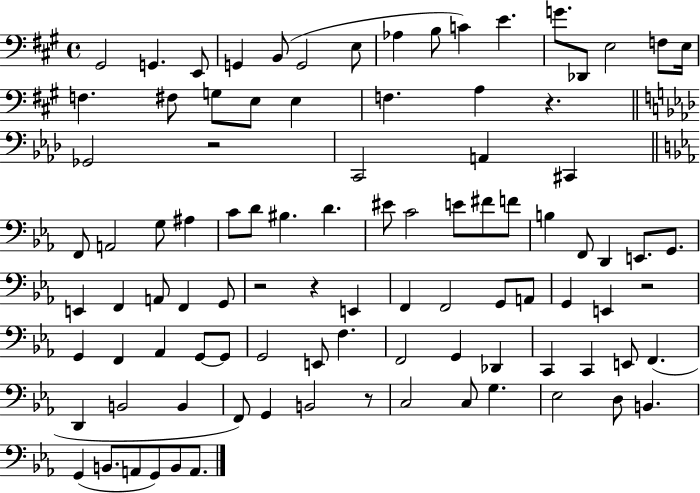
{
  \clef bass
  \time 4/4
  \defaultTimeSignature
  \key a \major
  gis,2 g,4. e,8 | g,4 b,8( g,2 e8 | aes4 b8 c'4) e'4. | g'8. des,8 e2 f8 e16 | \break f4. fis8 g8 e8 e4 | f4. a4 r4. | \bar "||" \break \key aes \major ges,2 r2 | c,2 a,4 cis,4 | \bar "||" \break \key ees \major f,8 a,2 g8 ais4 | c'8 d'8 bis4. d'4. | eis'8 c'2 e'8 fis'8 f'8 | b4 f,8 d,4 e,8. g,8. | \break e,4 f,4 a,8 f,4 g,8 | r2 r4 e,4 | f,4 f,2 g,8 a,8 | g,4 e,4 r2 | \break g,4 f,4 aes,4 g,8~ g,8 | g,2 e,8 f4. | f,2 g,4 des,4 | c,4 c,4 e,8 f,4.( | \break d,4 b,2 b,4 | f,8) g,4 b,2 r8 | c2 c8 g4. | ees2 d8 b,4. | \break g,4( b,8. a,8 g,8) b,8 a,8. | \bar "|."
}